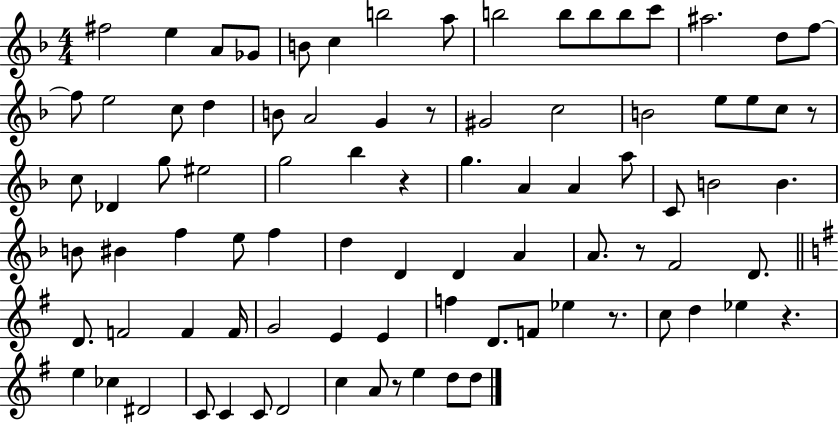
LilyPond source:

{
  \clef treble
  \numericTimeSignature
  \time 4/4
  \key f \major
  fis''2 e''4 a'8 ges'8 | b'8 c''4 b''2 a''8 | b''2 b''8 b''8 b''8 c'''8 | ais''2. d''8 f''8~ | \break f''8 e''2 c''8 d''4 | b'8 a'2 g'4 r8 | gis'2 c''2 | b'2 e''8 e''8 c''8 r8 | \break c''8 des'4 g''8 eis''2 | g''2 bes''4 r4 | g''4. a'4 a'4 a''8 | c'8 b'2 b'4. | \break b'8 bis'4 f''4 e''8 f''4 | d''4 d'4 d'4 a'4 | a'8. r8 f'2 d'8. | \bar "||" \break \key g \major d'8. f'2 f'4 f'16 | g'2 e'4 e'4 | f''4 d'8. f'8 ees''4 r8. | c''8 d''4 ees''4 r4. | \break e''4 ces''4 dis'2 | c'8 c'4 c'8 d'2 | c''4 a'8 r8 e''4 d''8 d''8 | \bar "|."
}